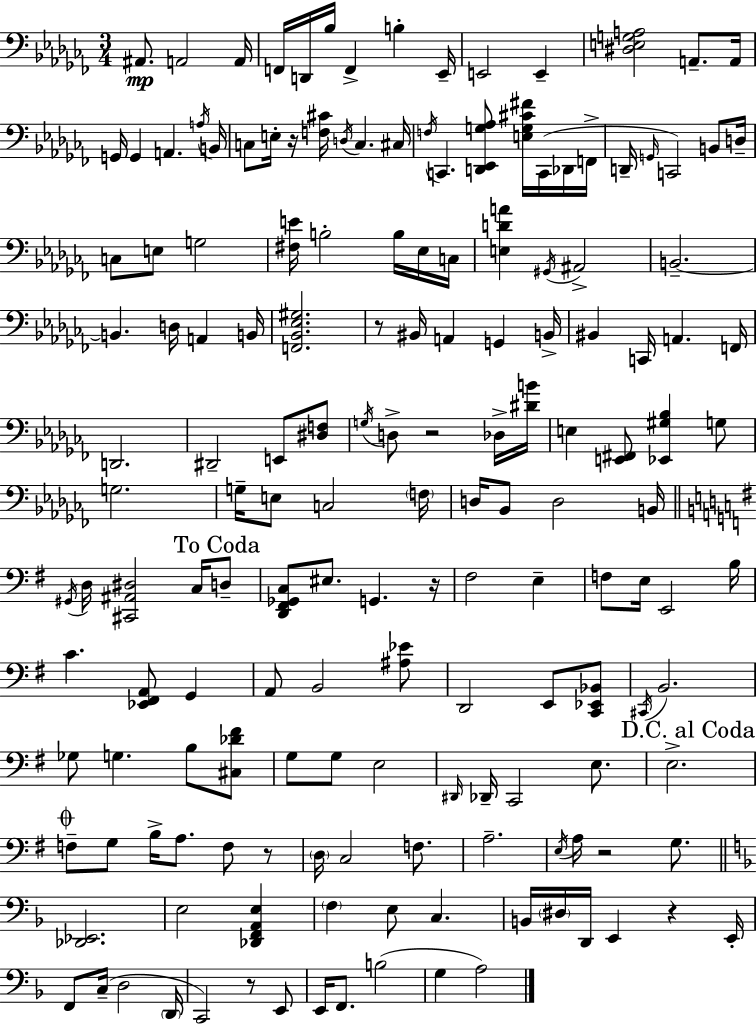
{
  \clef bass
  \numericTimeSignature
  \time 3/4
  \key aes \minor
  ais,8.\mp a,2 a,16 | f,16 d,16 bes16 f,4-> b4-. ees,16-- | e,2 e,4-- | <dis e g a>2 a,8.-- a,16 | \break g,16 g,4 a,4. \acciaccatura { a16 } b,16 | c8 e16-. r16 <f cis'>16 \acciaccatura { d16 } c4. cis16 | \acciaccatura { f16 } c,4. <d, ees, g aes>8 <e g cis' fis'>16 c,16( des,16 f,16-> | d,16-- \grace { g,16 } c,2) b,8 d16-- | \break c8 e8 g2 | <fis e'>16 b2-. b16 ees16 c16 | <e d' a'>4 \acciaccatura { gis,16 } ais,2-> | b,2.--~ | \break b,4. d16 a,4 b,16 | <f, bes, ees gis>2. | r8 bis,16 a,4 g,4 b,16-> | bis,4 c,16 a,4. f,16 | \break d,2. | dis,2-- e,8 <dis f>8 | \acciaccatura { g16 } d8-> r2 des16-> <dis' b'>16 | e4 <e, fis,>8 <ees, gis bes>4 g8 | \break g2. | g16-- e8 c2 \parenthesize f16 | d16 bes,8 d2 b,16 | \bar "||" \break \key g \major \acciaccatura { gis,16 } d16 <cis, ais, dis>2 c16 d8-- | \once \override Score.RehearsalMark.break-visibility = #begin-of-line-invisible \once \override Score.RehearsalMark.self-alignment-X = #RIGHT \mark "To Coda" <d, fis, ges, c>8 eis8. g,4. r16 | fis2 e4-- | f8 e16 e,2 b16 | \break c'4. <ees, fis, a,>8 g,4 | a,8 b,2 <ais ees'>8 | d,2 e,8 <c, ees, bes,>8 | \acciaccatura { cis,16 } b,2. | \break ges8 g4. b8 <cis des' fis'>8 | g8 g8 e2 | \grace { dis,16 } des,16-- c,2 e8. | e2.-> | \break \once \override Score.RehearsalMark.break-visibility = #begin-of-line-invisible \once \override Score.RehearsalMark.self-alignment-X = #RIGHT \mark "D.C. al Coda" <>^\markup { \musicglyph "scripts.coda" } f8-- g8 b16-> a8. f8 r8 | \parenthesize d16 c2 f8. | a2.-- | \acciaccatura { e16 } a16 r2 g8. | \break \bar "||" \break \key f \major <des, ees,>2. | e2 <des, f, a, e>4 | \parenthesize f4 e8 c4. | b,16 \parenthesize dis16 d,16 e,4 r4 e,16-. | \break f,8 c16--( d2 \parenthesize d,16 | c,2) r8 e,8 | e,16 f,8. b2( | g4 a2) | \break \bar "|."
}